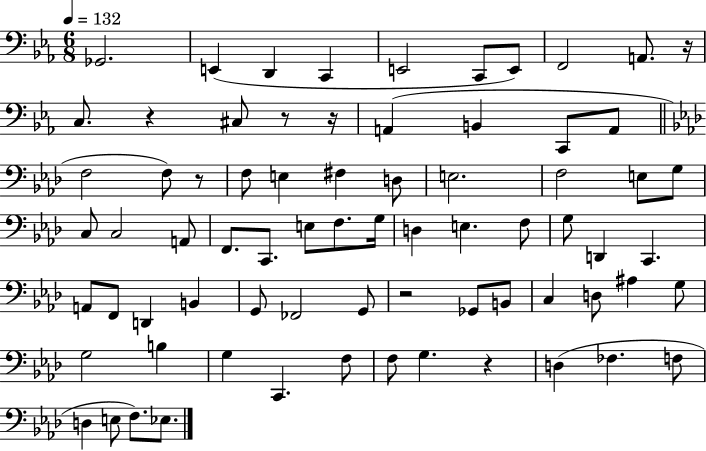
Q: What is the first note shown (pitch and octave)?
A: Gb2